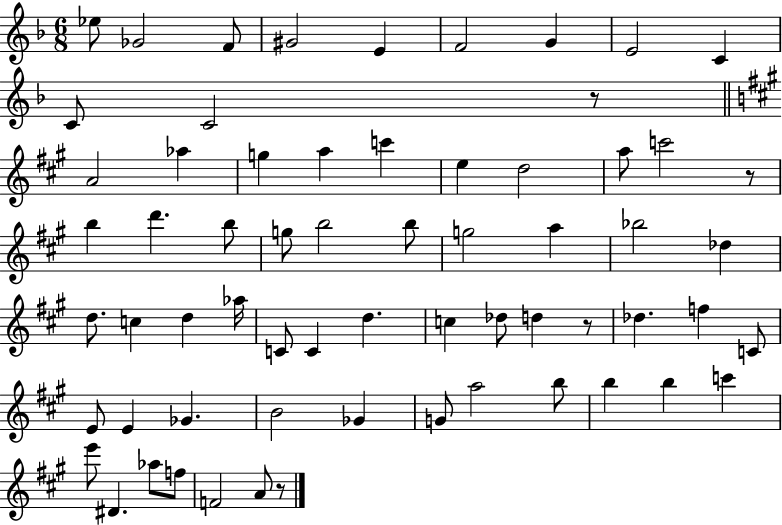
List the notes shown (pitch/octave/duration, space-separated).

Eb5/e Gb4/h F4/e G#4/h E4/q F4/h G4/q E4/h C4/q C4/e C4/h R/e A4/h Ab5/q G5/q A5/q C6/q E5/q D5/h A5/e C6/h R/e B5/q D6/q. B5/e G5/e B5/h B5/e G5/h A5/q Bb5/h Db5/q D5/e. C5/q D5/q Ab5/s C4/e C4/q D5/q. C5/q Db5/e D5/q R/e Db5/q. F5/q C4/e E4/e E4/q Gb4/q. B4/h Gb4/q G4/e A5/h B5/e B5/q B5/q C6/q E6/e D#4/q. Ab5/e F5/e F4/h A4/e R/e